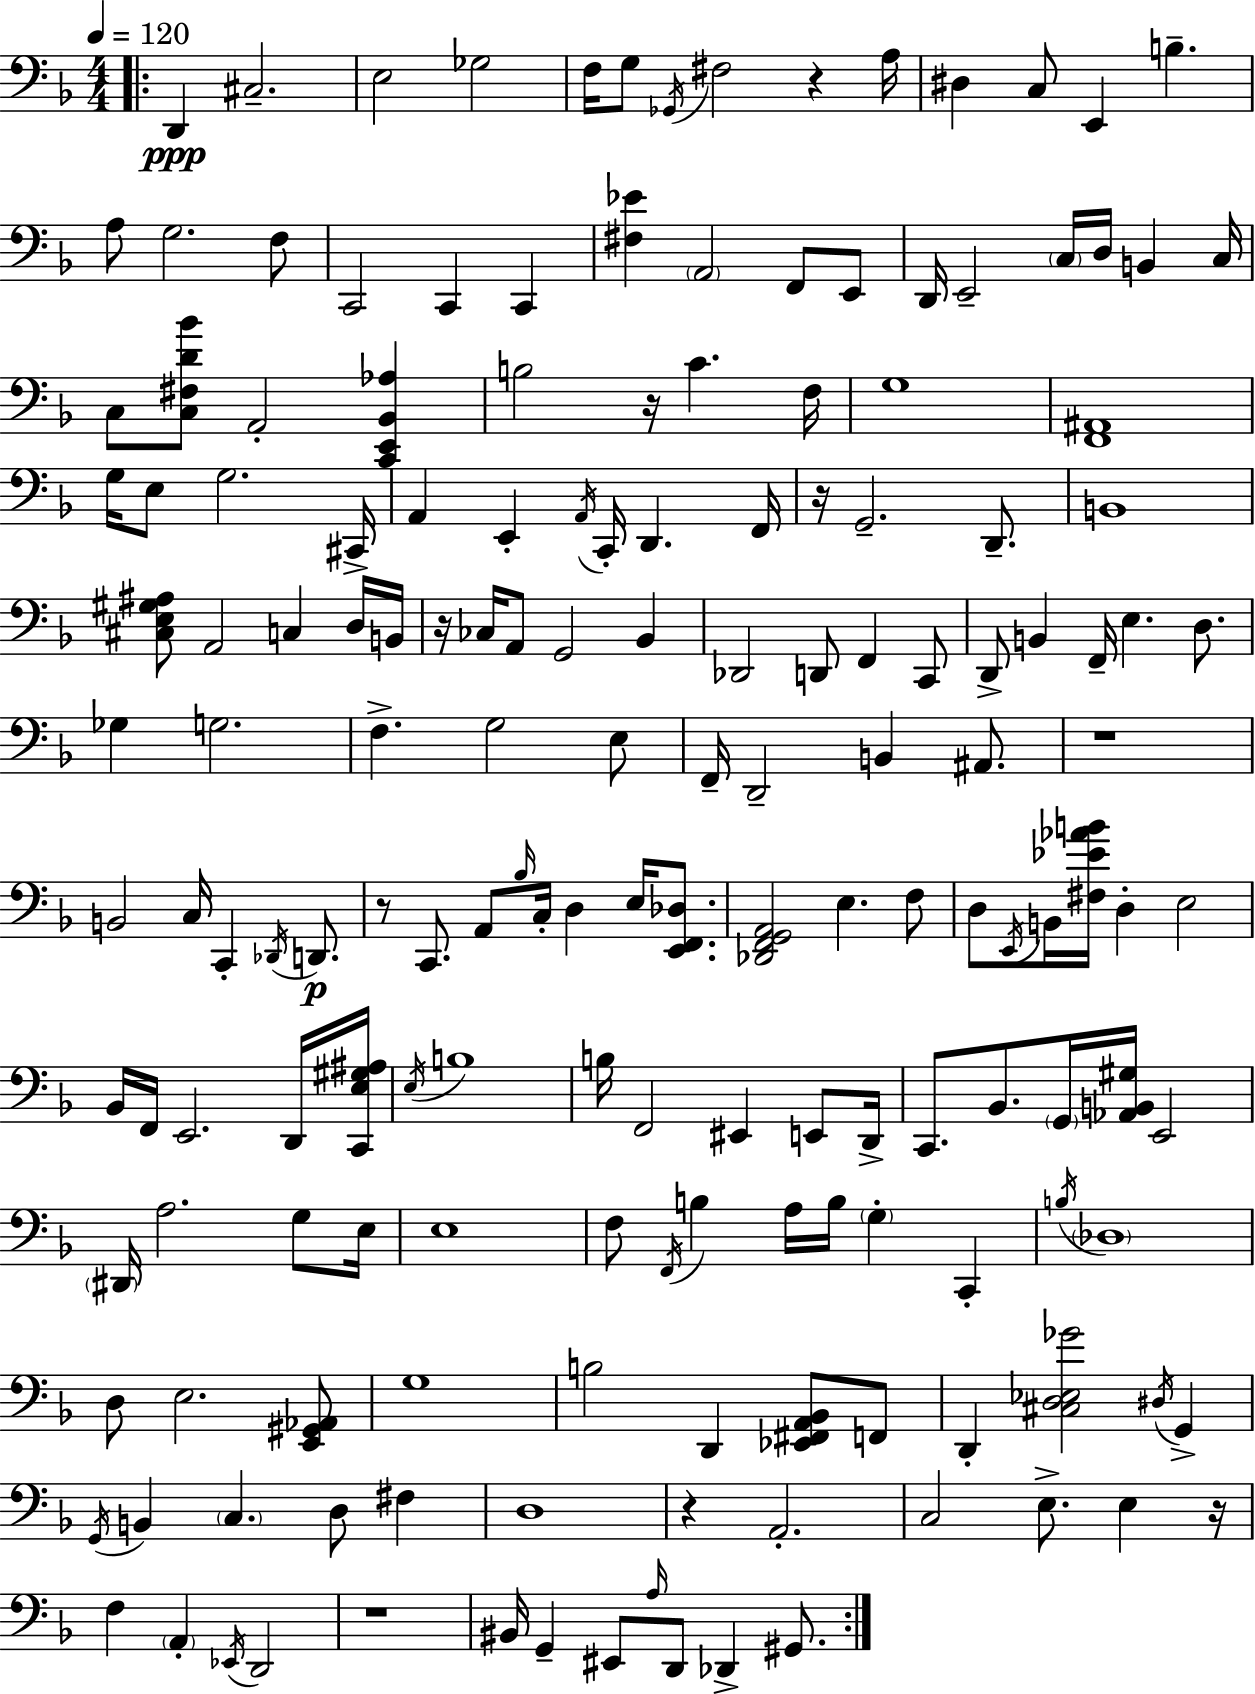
{
  \clef bass
  \numericTimeSignature
  \time 4/4
  \key f \major
  \tempo 4 = 120
  \repeat volta 2 { \bar ".|:" d,4\ppp cis2.-- | e2 ges2 | f16 g8 \acciaccatura { ges,16 } fis2 r4 a16 | dis4 c8 e,4 b4.-- | \break a8 g2. f8 | c,2 c,4 c,4 | <fis ees'>4 \parenthesize a,2 f,8 e,8 | d,16 e,2-- \parenthesize c16 d16 b,4 c16 | \break c8 <c fis d' bes'>8 a,2-. <c, e, bes, aes>4 | b2 r16 c'4. f16 | g1 | <f, ais,>1 | \break g16 e8 g2. cis,16-> | a,4 e,4-. \acciaccatura { a,16 } c,16-. d,4. f,16 | r16 g,2.-- d,8.-- | b,1 | \break <cis e gis ais>8 a,2 c4 d16 b,16 | r16 ces16 a,8 g,2 bes,4 | des,2 d,8 f,4 c,8 | d,8-> b,4 f,16-- e4. d8. | \break ges4 g2. | f4.-> g2 e8 | f,16-- d,2-- b,4 ais,8. | r1 | \break b,2 c16 c,4-. \acciaccatura { des,16 }\p d,8. | r8 c,8. a,8 \grace { bes16 } c16-. d4 e16 <e, f, des>8. | <des, f, g, a,>2 e4. f8 | d8 \acciaccatura { e,16 } b,16 <fis ees' aes' b'>16 d4-. e2 | \break bes,16 f,16 e,2. d,16 <c, e gis ais>16 | \acciaccatura { e16 } b1 | b16 f,2 eis,4 e,8 d,16-> | c,8. bes,8. \parenthesize g,16 <aes, b, gis>16 e,2 | \break \parenthesize dis,16 a2. g8 e16 | e1 | f8 \acciaccatura { f,16 } b4 a16 b16 \parenthesize g4-. c,4-. | \acciaccatura { b16 } \parenthesize des1 | \break d8 e2. <e, gis, aes,>8 | g1 | b2 d,4 <ees, fis, a, bes,>8 f,8 | d,4-. <cis d ees ges'>2 \acciaccatura { dis16 } g,4-> | \break \acciaccatura { g,16 } b,4 \parenthesize c4. d8 fis4 | d1 | r4 a,2.-. | c2 e8.-> e4 r16 | \break f4 \parenthesize a,4-. \acciaccatura { ees,16 } d,2 | r1 | bis,16 g,4-- eis,8 \grace { a16 } d,8 des,4-> gis,8. | }
}